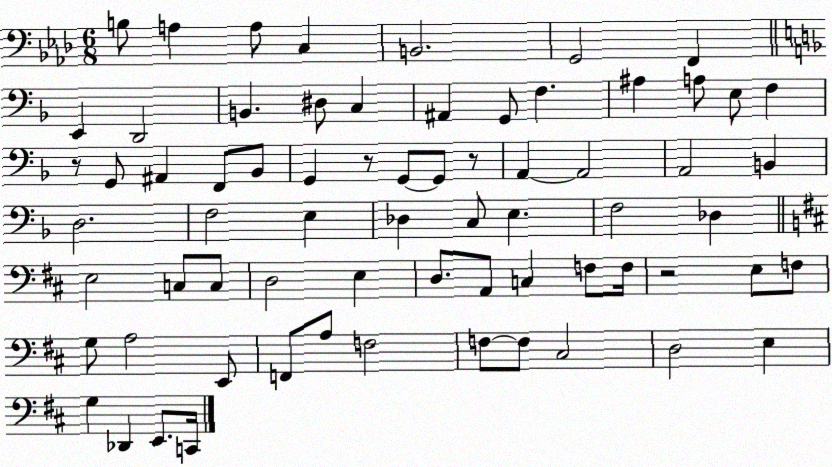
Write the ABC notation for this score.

X:1
T:
M:6/8
L:1/8
K:Ab clef=bass
=B, =A,2 =A, C,2 | =B,,6 | G,,4 F,,2 ||
K:F clef=bass
E,,2 D,,4 | =B,,3 ^D, C,2 | ^A,,2 G,, F,3 | ^A,2 =A, E, F,2 |
z G,, ^A,,2 F,, B,, | G,,2 z G,,- G,, z | A,,2- A,,4 | A,,4 =B,,2 |
D,6 | F,4 E,2 | _D,2 C, E,3 | F,4 _D,2 ||
K:D clef=bass
E,4 =C, =C, | D,4 E,2 | D,3/2 A,, =C,2 =F, =F,/2 | z4 E, =F, |
G, A,4 E,, | =F,, A, =F,4 | =F,- =F, C,4 | D,4 E,2 |
G,2 _D,,2 E,,3/2 =C,,/2 |]